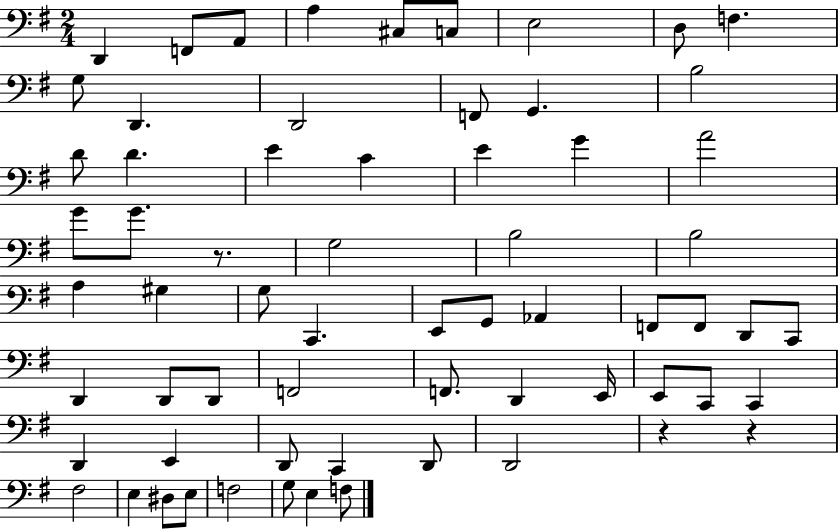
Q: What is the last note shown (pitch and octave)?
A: F3